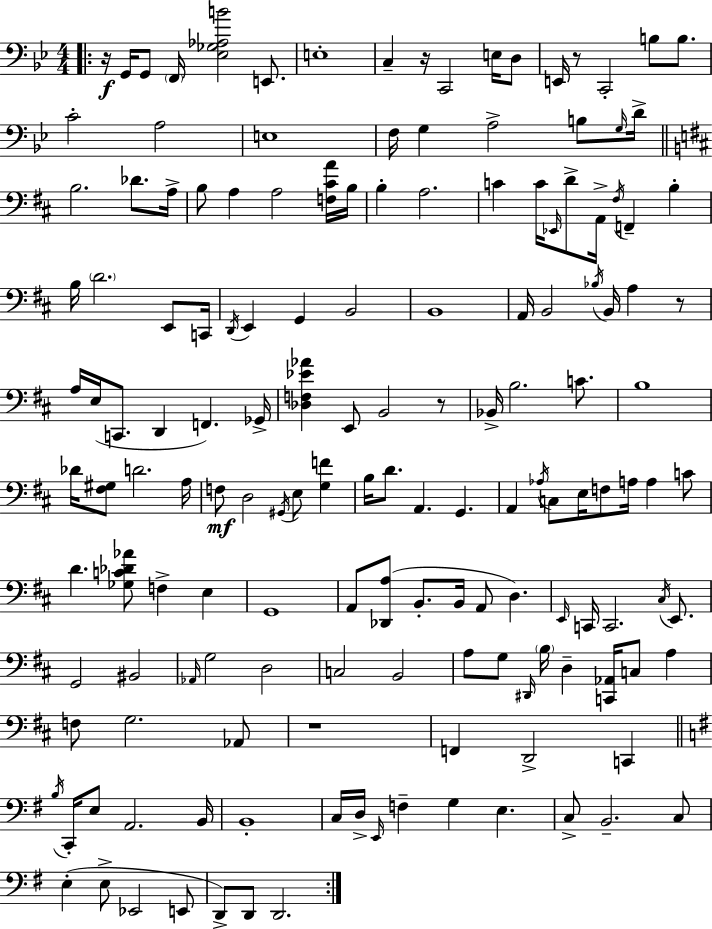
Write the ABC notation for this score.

X:1
T:
M:4/4
L:1/8
K:Gm clef=bass
|: !f!z/2 G,,/2 G,, F,,/2 [E,_G,_A,=B]4 =E,,3/2 | .=E,8 | !tenuto!C,2 z/2 C,,4 =E,/2 D, | =E,,/2 z .C,,4 =B, =B,3/2 |
.C4 A,4 | =E,8 | F,/2 G,2 !accent!A,4 =B, {G,/2} !accent!D/2 ||
K:D clef=bass
B,6 _D3/2 !accent!A,/2 | B, A,2 A,4 [=F,CA]/2 B,/2 | .B,2 A,6 | =C2 =C/2 {_E,,/2} !accent!D !accent!A,,/2 {/F,/2} !tenuto!=F,,2 .B,2 |
B,/2 D6 E,, =C,,/2 | {/D,,/2} E,,2 G,,2 B,,4 | B,,8 | A,,/2 B,,4 {/_B,/2} =B,,/2 A,2 z |
A,/2 (E,/2 =C,,3/2 D,,2 =F,,3) !accent!_G,,/2 | [_D,=F,_E_A]2 =E,, B,,4 z | !accent!_B,,/2 =B,6 =C3/2 | B,8 |
_D/2 [F,^G,] =D6 A,/2 | !mf!=F, D,4 {/^G,,/2} E, [=G,=F]2 | B,/2 D3/2 A,,3 G,,3 | A,,2 {/_A,/2} =C, E,/2 =F, =A,/2 =A,2 =C |
D3 [_G,=C_D_A] !accent!=F,2 E,2 | G,,8 | A,, ([_D,,A,] .B,,3/2 B,,/2 A,, =D,3) | {E,,/2} =C,,/2 =C,,6 {/^C,/2} E,,3/2 |
G,,4 ^B,,4 | {_A,,/2} G,4 D,4 | =C,4 B,,4 | A, G, {^D,,/2} B,/2 !tenuto!=D,2 [=C,,_A,,]/2 =C, =A,2 |
=F, G,6 _A,, | z8 | =F,,2 !accent!D,,4 =C,,2 ||
K:G clef=bass
{/B,/2} .C,,/2 E, A,,6 B,,/2 | .B,,8 | C,/2 !accent!D,/2 {E,,/2} !tenuto!=F,2 G,2 E,3 | !accent!C, !tenuto!B,,6 C, |
(.E,2 !accent!E, _E,,4 =E,, | !accent!D,,) D,, D,,6 :|